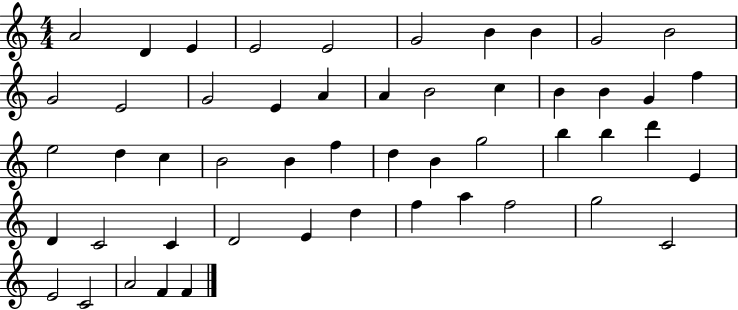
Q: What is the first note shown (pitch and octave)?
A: A4